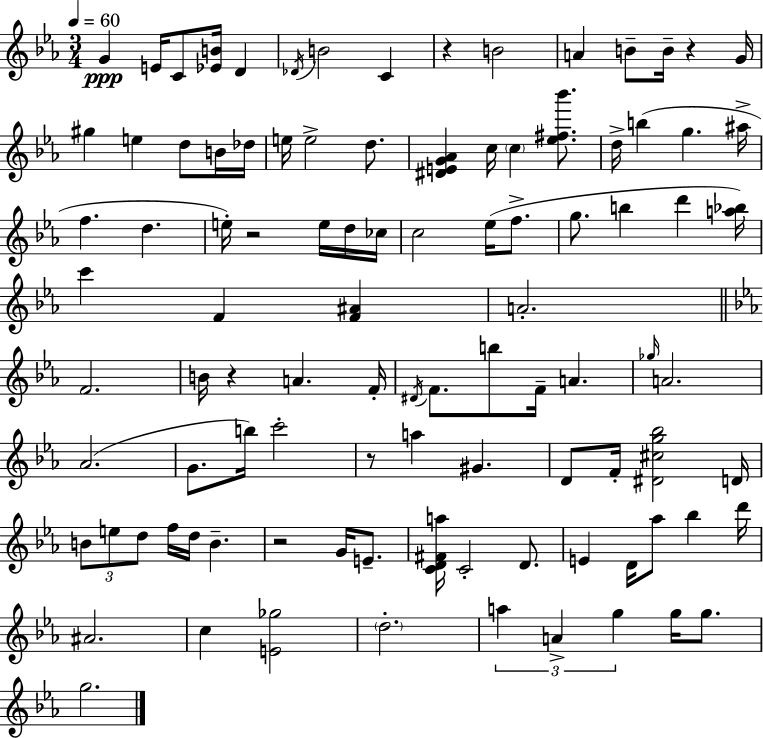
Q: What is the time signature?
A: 3/4